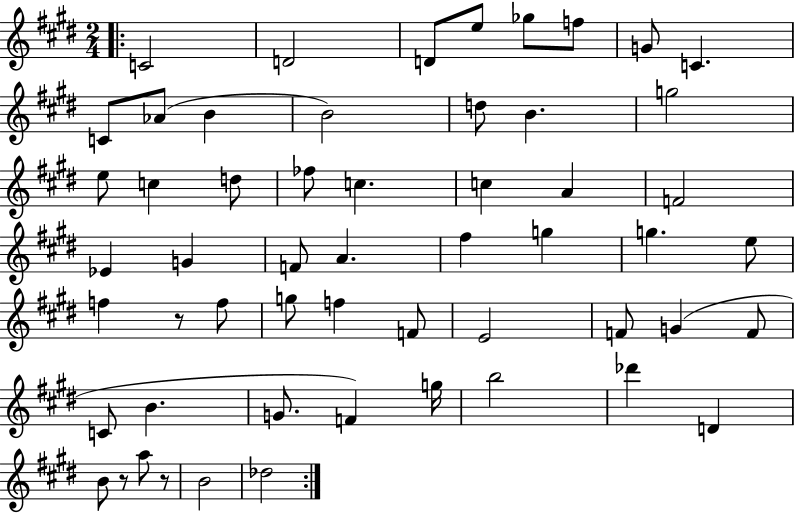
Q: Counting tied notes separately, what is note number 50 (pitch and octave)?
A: A5